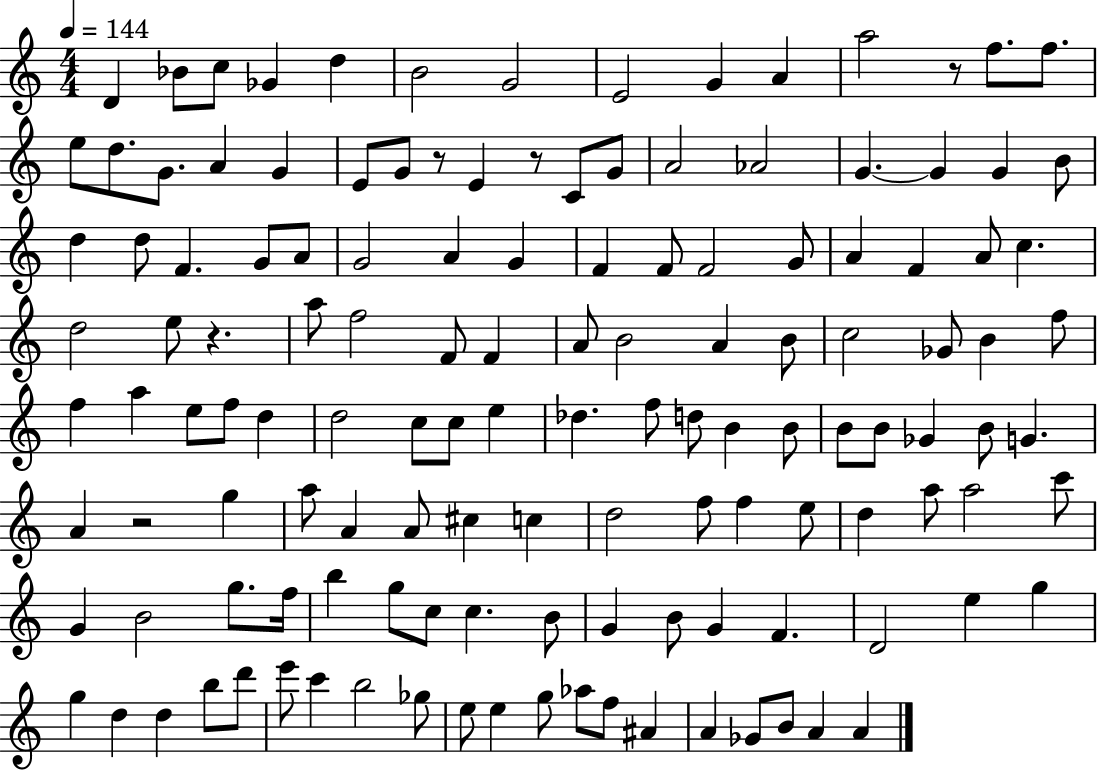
{
  \clef treble
  \numericTimeSignature
  \time 4/4
  \key c \major
  \tempo 4 = 144
  d'4 bes'8 c''8 ges'4 d''4 | b'2 g'2 | e'2 g'4 a'4 | a''2 r8 f''8. f''8. | \break e''8 d''8. g'8. a'4 g'4 | e'8 g'8 r8 e'4 r8 c'8 g'8 | a'2 aes'2 | g'4.~ g'4 g'4 b'8 | \break d''4 d''8 f'4. g'8 a'8 | g'2 a'4 g'4 | f'4 f'8 f'2 g'8 | a'4 f'4 a'8 c''4. | \break d''2 e''8 r4. | a''8 f''2 f'8 f'4 | a'8 b'2 a'4 b'8 | c''2 ges'8 b'4 f''8 | \break f''4 a''4 e''8 f''8 d''4 | d''2 c''8 c''8 e''4 | des''4. f''8 d''8 b'4 b'8 | b'8 b'8 ges'4 b'8 g'4. | \break a'4 r2 g''4 | a''8 a'4 a'8 cis''4 c''4 | d''2 f''8 f''4 e''8 | d''4 a''8 a''2 c'''8 | \break g'4 b'2 g''8. f''16 | b''4 g''8 c''8 c''4. b'8 | g'4 b'8 g'4 f'4. | d'2 e''4 g''4 | \break g''4 d''4 d''4 b''8 d'''8 | e'''8 c'''4 b''2 ges''8 | e''8 e''4 g''8 aes''8 f''8 ais'4 | a'4 ges'8 b'8 a'4 a'4 | \break \bar "|."
}